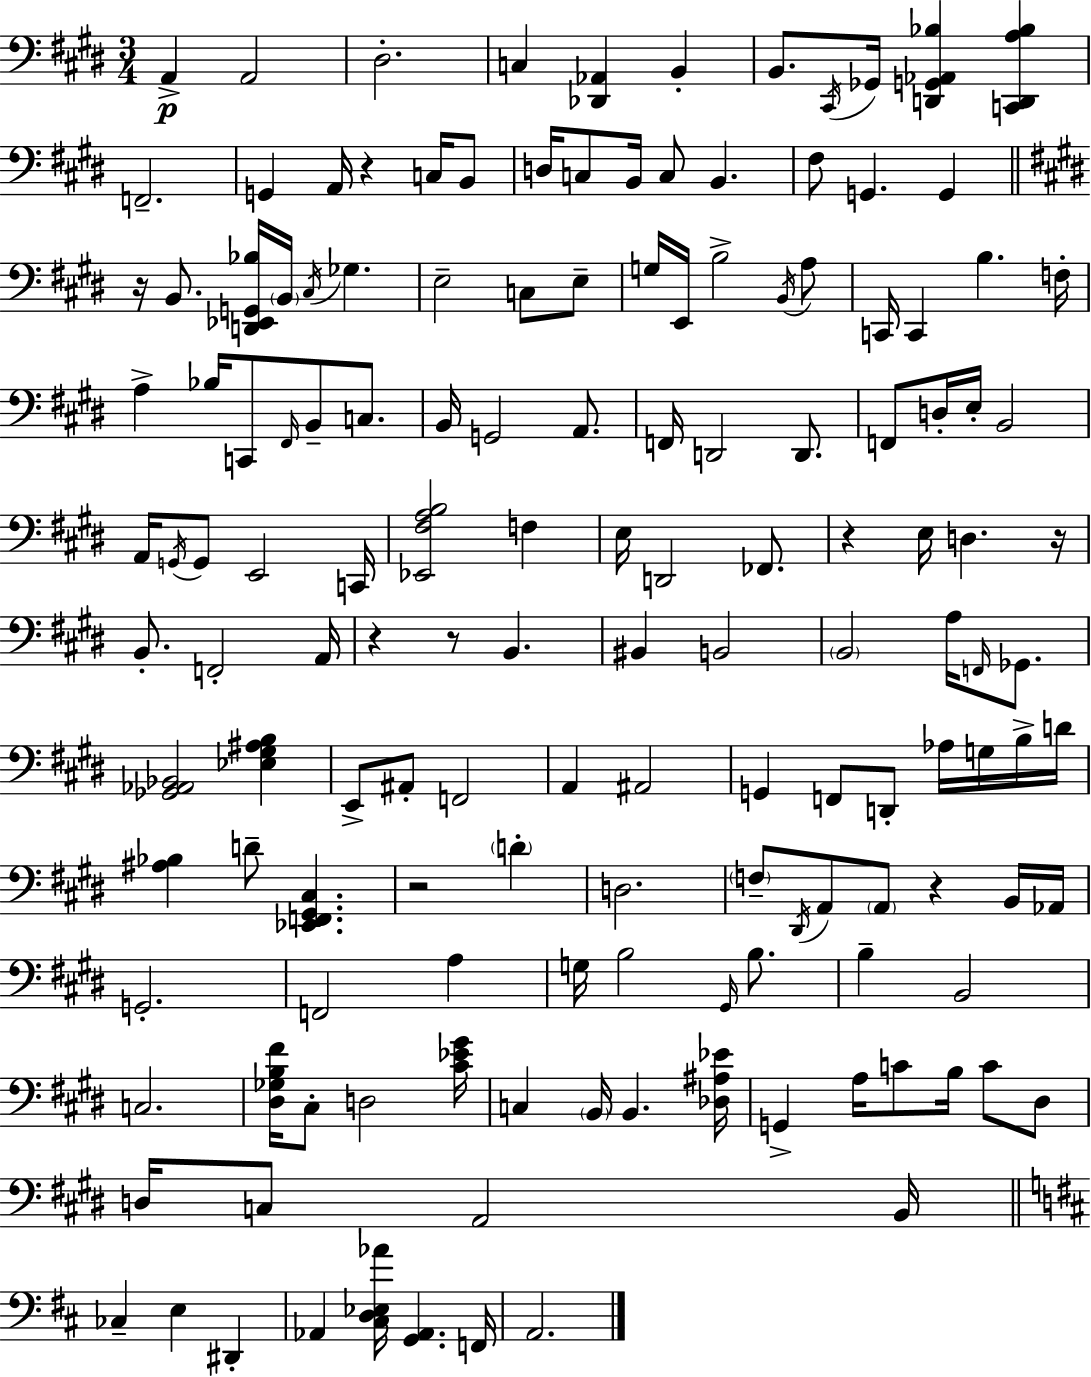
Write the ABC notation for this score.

X:1
T:
M:3/4
L:1/8
K:E clef=bass
!p!!accent!A,,2 A,,4 | .D,6 | =C,2 [_D,,_A,,]2 .B,,2 | B,,3/2 {/C,,/2} _G,,/2 [=D,,=G,,_A,,_B,]2 [=C,,=D,,=A,_B,]2 |
!tenuto!=F,,6 | =G,,2 A,,/2 z2 =C,/2 B,, | =D,/2 =C, B,,/2 =C, B,,3 | F, =G,,3 =G,,2 ||
K:E clef=bass
z/2 B,,3/2 [=D,,_E,,=G,,_B,]/2 =B,,/2 {/C,/2} _G,3 | !tenuto!E,4 =C, !tenuto!E, | =G,/2 E,,/2 !accent!B,4 {/B,,/2} A, | =C,,/2 =C,,2 B,3 .=F,/2 |
!accent!A,2 _B,/2 =C,, {F,,/2} !tenuto!=B,, =C,3/2 | B,,/2 =G,,4 A,,3/2 | =F,,/2 =D,,4 =D,,3/2 | =F,, .=D,/2 .E,/2 B,,4 |
A,,/2 {/=G,,/2} =G,, E,,4 =C,,/2 | [_E,,F,A,B,]4 =F,2 | E,/2 =D,,4 _F,,3/2 | z2 E,/2 =D,3 z/2 |
.B,,3/2 .=F,,4 A,,/2 | z2 z B,,3 | ^B,,2 =B,,4 | B,,4 A,/2 {=F,,/2} _G,,3/2 |
[_G,,_A,,_B,,]4 [_E,^G,^A,=B,]2 | !accent!E,, .^A,, =F,,4 | A,,2 ^A,,4 | =G,,2 =F,, .=D,, _A,/2 =G,/2 !accent!B,/2 =D/2 |
[^A,_B,]2 !tenuto!=D [_E,,=F,,G,,C,]3 | z4 .=D2 | =D,6 | !tenuto!=F, {/D,,/2} A,, A,, z2 B,,/2 _A,,/2 |
.=G,,6 | =F,,4 A,2 | =G,/2 B,4 {^G,,/2} B,3/2 | !tenuto!B,2 B,,4 |
=C,6 | [D,_G,B,F]/2 .C, =D,4 [C_E^G]/2 | =C,2 B,,/2 B,,3 [_D,^A,_E]/2 | !accent!=G,,2 A,/2 =C B,/2 =C D, |
=D,/2 =C, A,,4 B,,/2 ||
K:D clef=bass
!tenuto!_C,2 E,2 .^D,,2 | _A,,2 [C,D,_E,_A]/2 [G,,_A,,]3 =F,,/2 | A,,6 |]